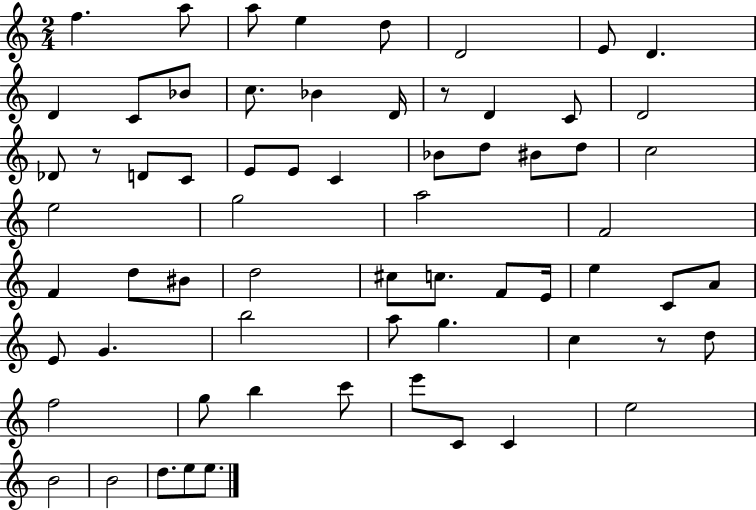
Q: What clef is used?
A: treble